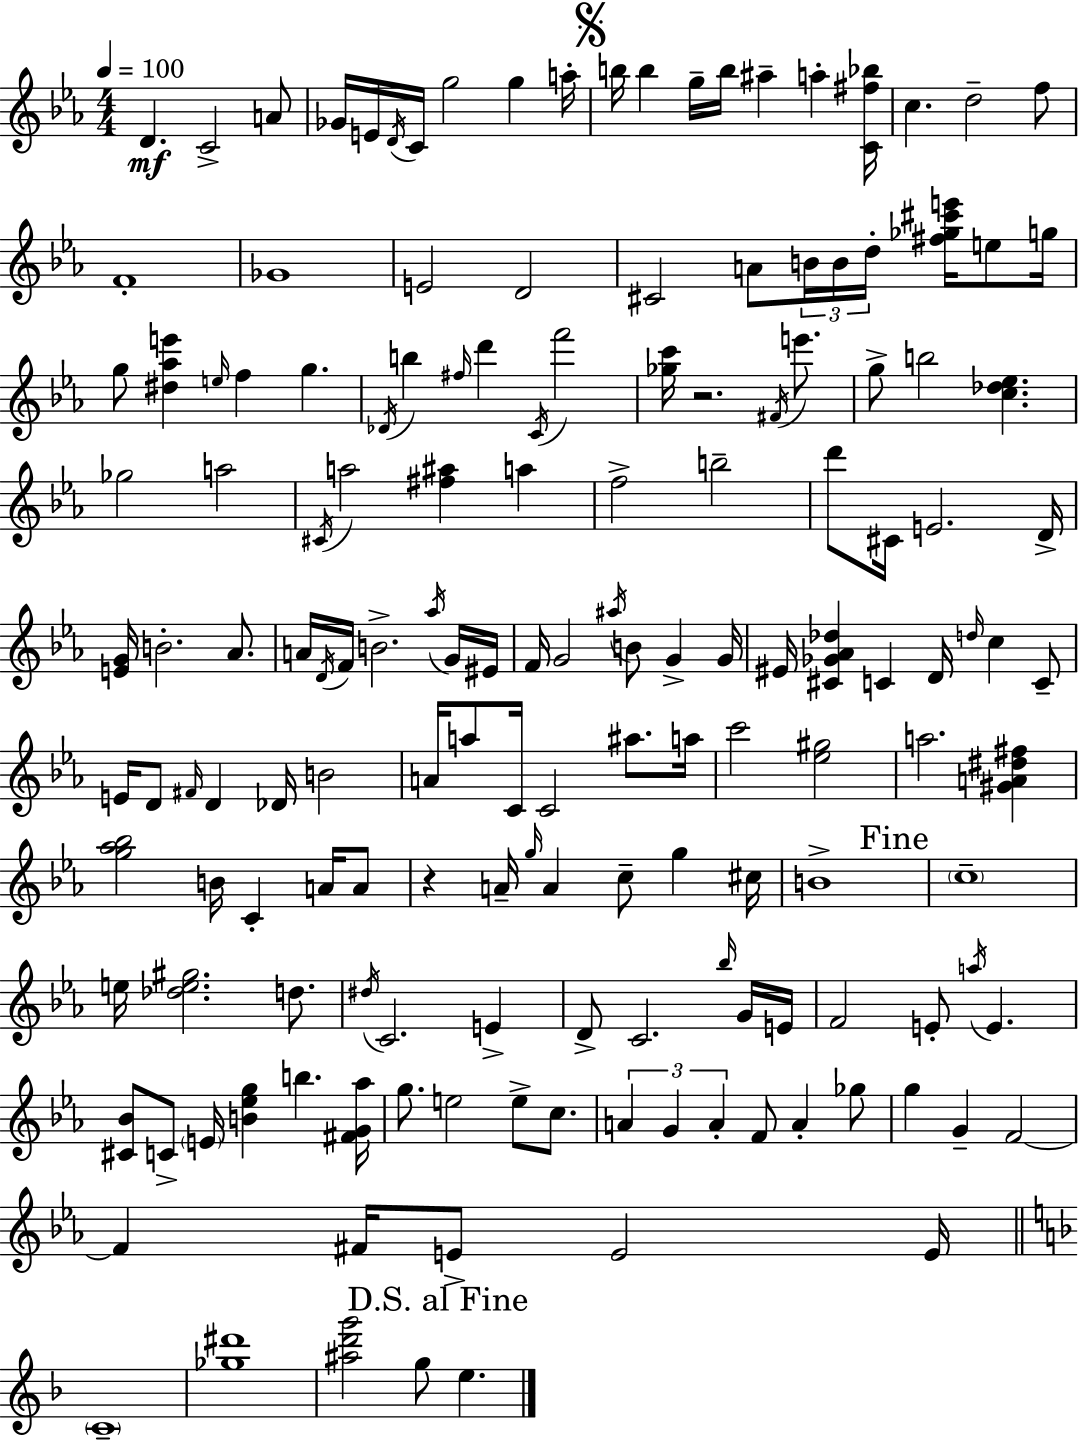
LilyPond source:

{
  \clef treble
  \numericTimeSignature
  \time 4/4
  \key c \minor
  \tempo 4 = 100
  d'4.\mf c'2-> a'8 | ges'16 e'16 \acciaccatura { d'16 } c'16 g''2 g''4 a''16-. | \mark \markup { \musicglyph "scripts.segno" } b''16 b''4 g''16-- b''16 ais''4-- a''4-. <c' fis'' bes''>16 | c''4. d''2-- f''8 | \break f'1-. | ges'1 | e'2 d'2 | cis'2 a'8 \tuplet 3/2 { b'16 b'16 d''16-. } <fis'' ges'' cis''' e'''>16 e''8 g''16 | \break g''8 <dis'' aes'' e'''>4 \grace { e''16 } f''4 g''4. | \acciaccatura { des'16 } b''4 \grace { fis''16 } d'''4 \acciaccatura { c'16 } f'''2 | <ges'' c'''>16 r2. \acciaccatura { fis'16 } e'''8. | g''8-> b''2 <c'' des'' ees''>4. | \break ges''2 a''2 | \acciaccatura { cis'16 } a''2 <fis'' ais''>4 a''4 | f''2-> b''2-- | d'''8 cis'16 e'2. d'16-> | \break <e' g'>16 b'2.-. aes'8. | a'16 \acciaccatura { d'16 } f'16 b'2.-> \acciaccatura { aes''16 } g'16 eis'16 | f'16 g'2 \acciaccatura { ais''16 } b'8 g'4-> g'16 | eis'16 <cis' ges' aes' des''>4 c'4 d'16 \grace { d''16 } c''4 c'8-- | \break e'16 d'8 \grace { fis'16 } d'4 des'16 b'2 | a'16 a''8 c'16 c'2 ais''8. a''16 | c'''2 <ees'' gis''>2 | a''2. <gis' a' dis'' fis''>4 | \break <g'' aes'' bes''>2 b'16 c'4-. a'16 a'8 | r4 a'16-- \grace { g''16 } a'4 c''8-- g''4 cis''16 | b'1-> | \once \override Score.RehearsalMark.break-visibility = #begin-of-line-invisible \once \override Score.RehearsalMark.self-alignment-X = #RIGHT \mark "Fine" \parenthesize c''1-- | \break e''16 <des'' e'' gis''>2. d''8. | \acciaccatura { dis''16 } c'2. e'4-> | d'8-> c'2. \grace { bes''16 } g'16 e'16 | f'2 e'8-. \acciaccatura { a''16 } e'4. | \break <cis' bes'>8 c'8-> \parenthesize e'16 <b' ees'' g''>4 b''4. <fis' g' aes''>16 | g''8. e''2 e''8-> c''8. | \tuplet 3/2 { a'4 g'4 a'4-. } f'8 a'4-. ges''8 | g''4 g'4-- f'2~ | \break f'4 fis'16 e'8-> e'2 e'16 | \bar "||" \break \key f \major \parenthesize c'1-- | <ges'' dis'''>1 | <ais'' d''' g'''>2 g''8 e''4. | \once \override Score.RehearsalMark.break-visibility = #begin-of-line-invisible \once \override Score.RehearsalMark.self-alignment-X = #RIGHT \mark "D.S. al Fine" \bar "|."
}